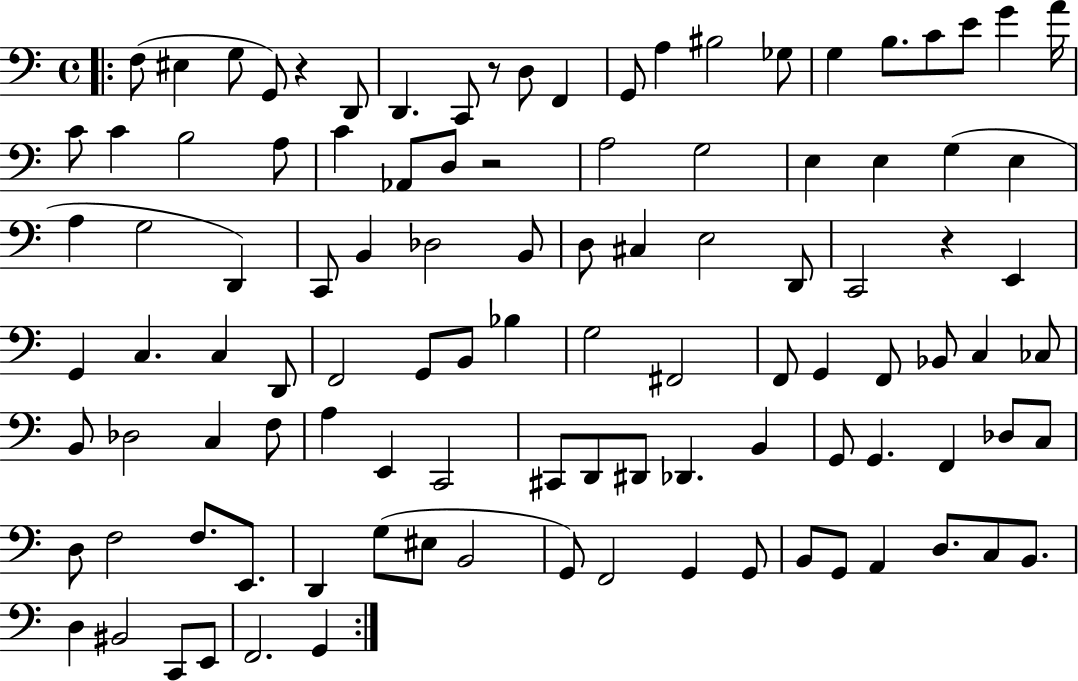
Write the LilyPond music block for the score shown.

{
  \clef bass
  \time 4/4
  \defaultTimeSignature
  \key c \major
  \repeat volta 2 { \bar ".|:" f8( eis4 g8 g,8) r4 d,8 | d,4. c,8 r8 d8 f,4 | g,8 a4 bis2 ges8 | g4 b8. c'8 e'8 g'4 a'16 | \break c'8 c'4 b2 a8 | c'4 aes,8 d8 r2 | a2 g2 | e4 e4 g4( e4 | \break a4 g2 d,4) | c,8 b,4 des2 b,8 | d8 cis4 e2 d,8 | c,2 r4 e,4 | \break g,4 c4. c4 d,8 | f,2 g,8 b,8 bes4 | g2 fis,2 | f,8 g,4 f,8 bes,8 c4 ces8 | \break b,8 des2 c4 f8 | a4 e,4 c,2 | cis,8 d,8 dis,8 des,4. b,4 | g,8 g,4. f,4 des8 c8 | \break d8 f2 f8. e,8. | d,4 g8( eis8 b,2 | g,8) f,2 g,4 g,8 | b,8 g,8 a,4 d8. c8 b,8. | \break d4 bis,2 c,8 e,8 | f,2. g,4 | }
}